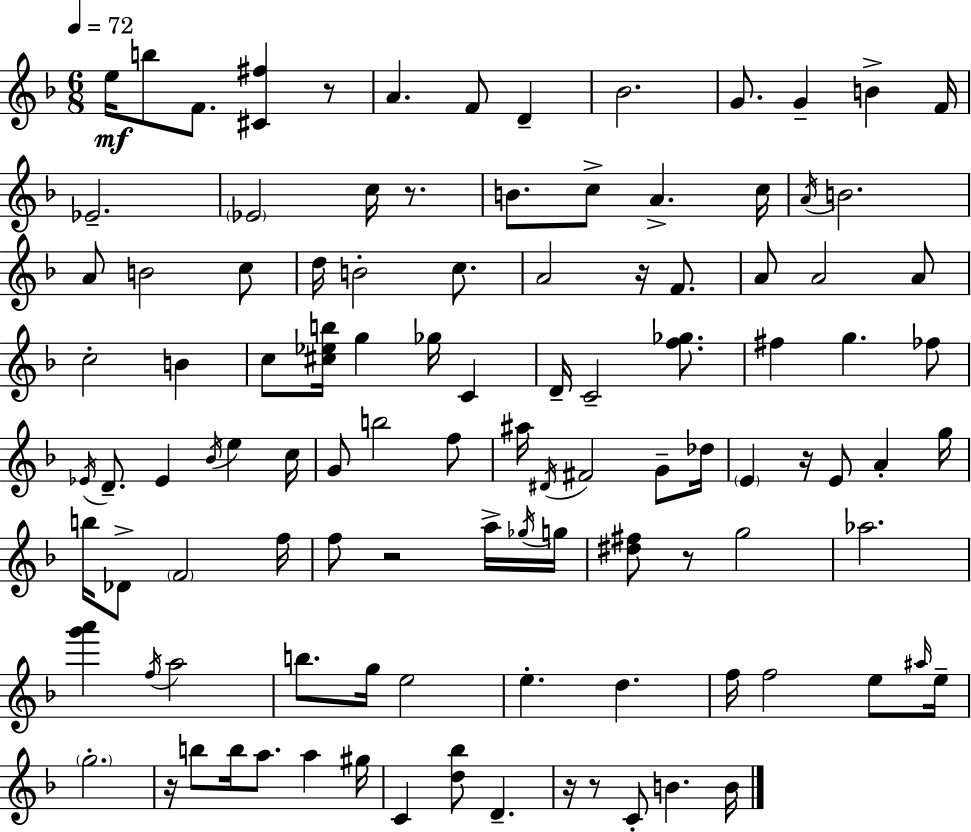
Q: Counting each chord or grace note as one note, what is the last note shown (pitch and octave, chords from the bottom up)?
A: B4